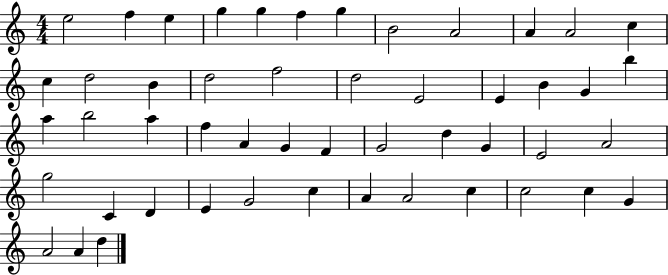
E5/h F5/q E5/q G5/q G5/q F5/q G5/q B4/h A4/h A4/q A4/h C5/q C5/q D5/h B4/q D5/h F5/h D5/h E4/h E4/q B4/q G4/q B5/q A5/q B5/h A5/q F5/q A4/q G4/q F4/q G4/h D5/q G4/q E4/h A4/h G5/h C4/q D4/q E4/q G4/h C5/q A4/q A4/h C5/q C5/h C5/q G4/q A4/h A4/q D5/q